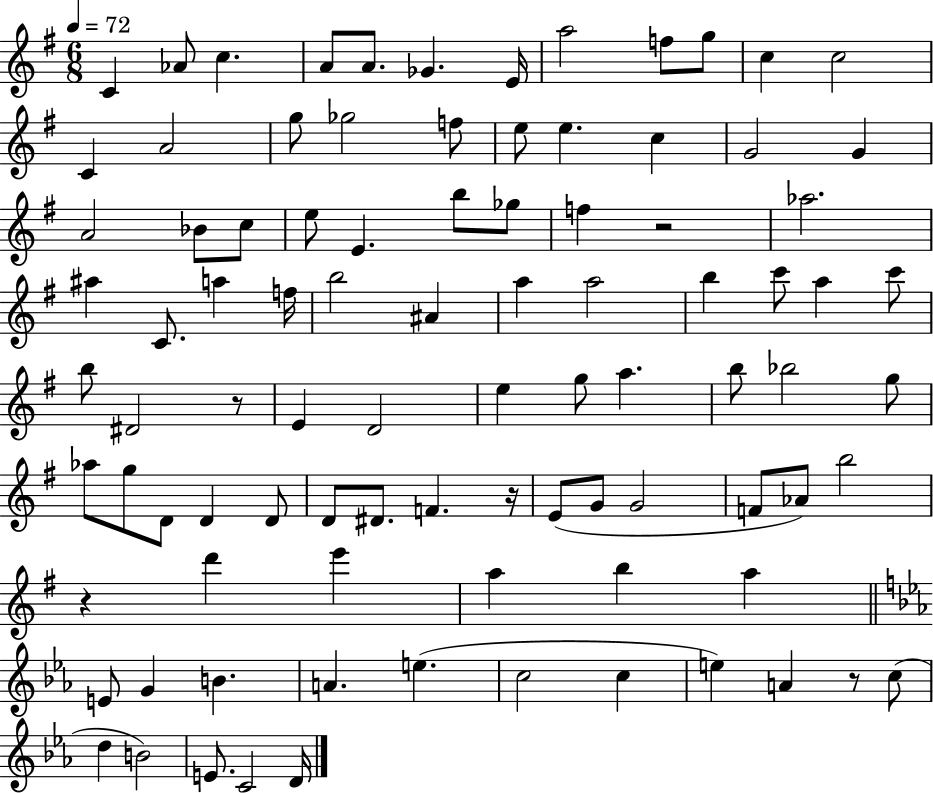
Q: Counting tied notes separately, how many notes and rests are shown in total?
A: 92